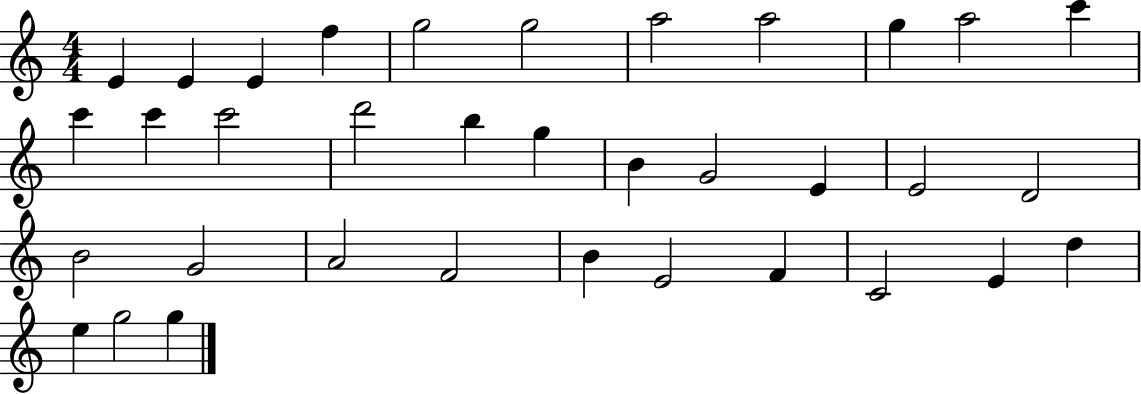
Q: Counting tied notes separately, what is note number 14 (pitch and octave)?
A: C6